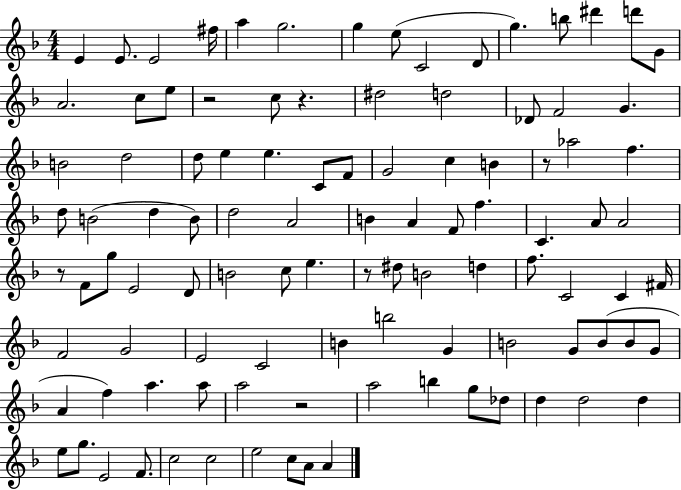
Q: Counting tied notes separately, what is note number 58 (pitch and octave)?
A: B4